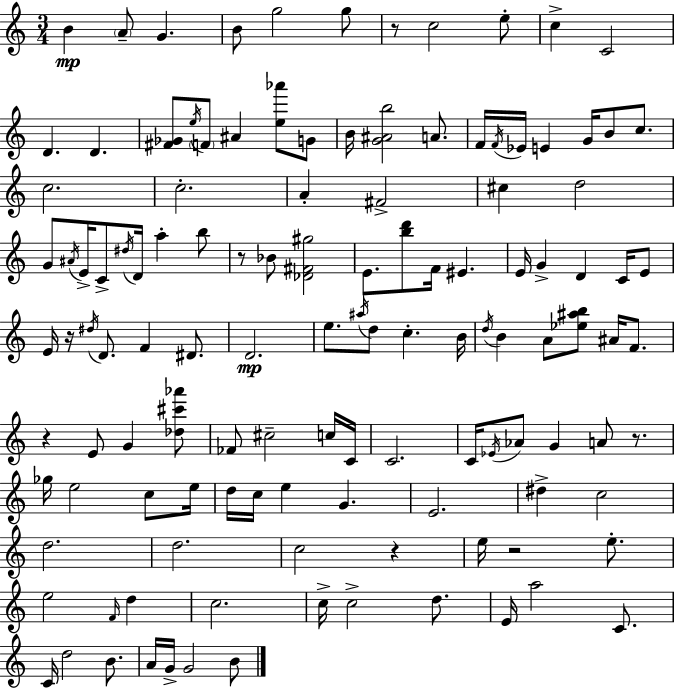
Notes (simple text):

B4/q A4/e G4/q. B4/e G5/h G5/e R/e C5/h E5/e C5/q C4/h D4/q. D4/q. [F#4,Gb4]/e {E5/s} F4/e A#4/q [E5,Ab6]/e G4/e B4/s [G4,A#4,B5]/h A4/e. F4/s {F4/s} Eb4/s E4/q G4/s B4/e C5/e. C5/h. C5/h. A4/q F#4/h C#5/q D5/h G4/e {A#4/s} E4/s C4/e {D#5/s} D4/s A5/q B5/e R/e Bb4/e [Db4,F#4,G#5]/h E4/e. [B5,D6]/e F4/s E#4/q. E4/s G4/q D4/q C4/s E4/e E4/s R/s {D#5/s} D4/e. F4/q D#4/e. D4/h. E5/e. {A#5/s} D5/e C5/q. B4/s {D5/s} B4/q A4/e [Eb5,A#5,B5]/e A#4/s F4/e. R/q E4/e G4/q [Db5,C#6,Ab6]/e Fb4/e C#5/h C5/s C4/s C4/h. C4/s {Eb4/s} Ab4/e G4/q A4/e R/e. Gb5/s E5/h C5/e E5/s D5/s C5/s E5/q G4/q. E4/h. D#5/q C5/h D5/h. D5/h. C5/h R/q E5/s R/h E5/e. E5/h {F4/s} D5/q C5/h. C5/s C5/h D5/e. E4/s A5/h C4/e. C4/s D5/h B4/e. A4/s G4/s G4/h B4/e